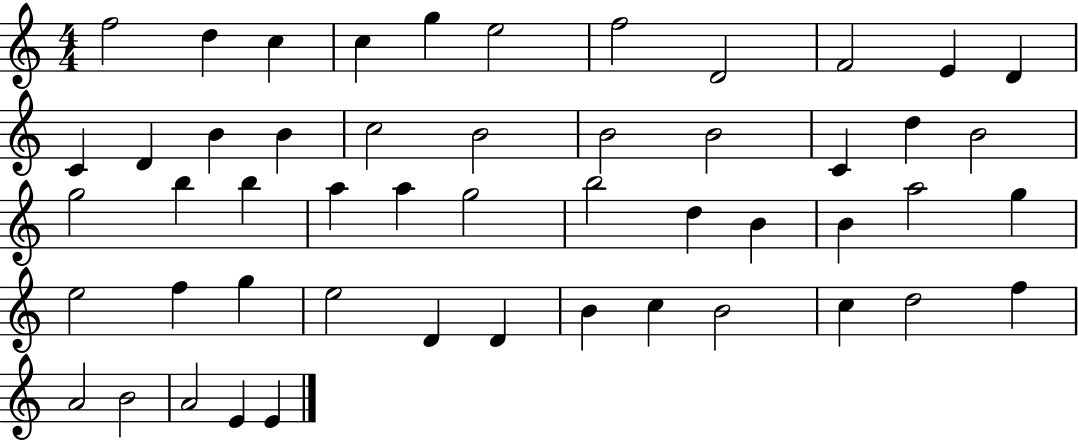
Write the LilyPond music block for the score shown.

{
  \clef treble
  \numericTimeSignature
  \time 4/4
  \key c \major
  f''2 d''4 c''4 | c''4 g''4 e''2 | f''2 d'2 | f'2 e'4 d'4 | \break c'4 d'4 b'4 b'4 | c''2 b'2 | b'2 b'2 | c'4 d''4 b'2 | \break g''2 b''4 b''4 | a''4 a''4 g''2 | b''2 d''4 b'4 | b'4 a''2 g''4 | \break e''2 f''4 g''4 | e''2 d'4 d'4 | b'4 c''4 b'2 | c''4 d''2 f''4 | \break a'2 b'2 | a'2 e'4 e'4 | \bar "|."
}